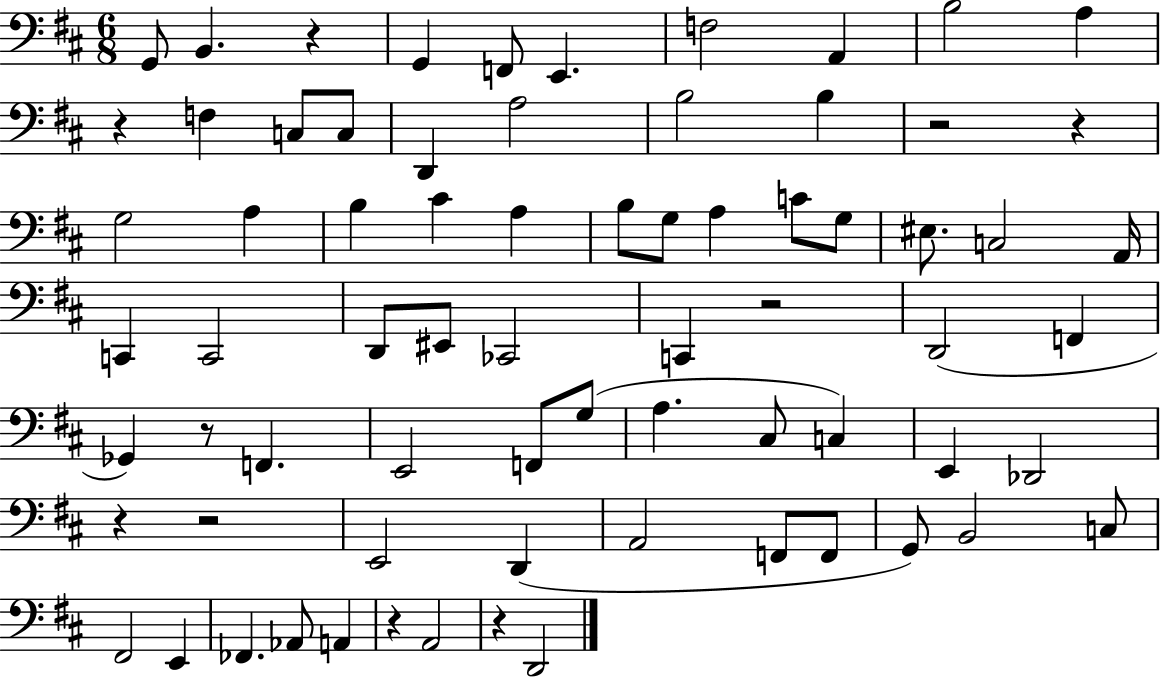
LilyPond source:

{
  \clef bass
  \numericTimeSignature
  \time 6/8
  \key d \major
  g,8 b,4. r4 | g,4 f,8 e,4. | f2 a,4 | b2 a4 | \break r4 f4 c8 c8 | d,4 a2 | b2 b4 | r2 r4 | \break g2 a4 | b4 cis'4 a4 | b8 g8 a4 c'8 g8 | eis8. c2 a,16 | \break c,4 c,2 | d,8 eis,8 ces,2 | c,4 r2 | d,2( f,4 | \break ges,4) r8 f,4. | e,2 f,8 g8( | a4. cis8 c4) | e,4 des,2 | \break r4 r2 | e,2 d,4( | a,2 f,8 f,8 | g,8) b,2 c8 | \break fis,2 e,4 | fes,4. aes,8 a,4 | r4 a,2 | r4 d,2 | \break \bar "|."
}